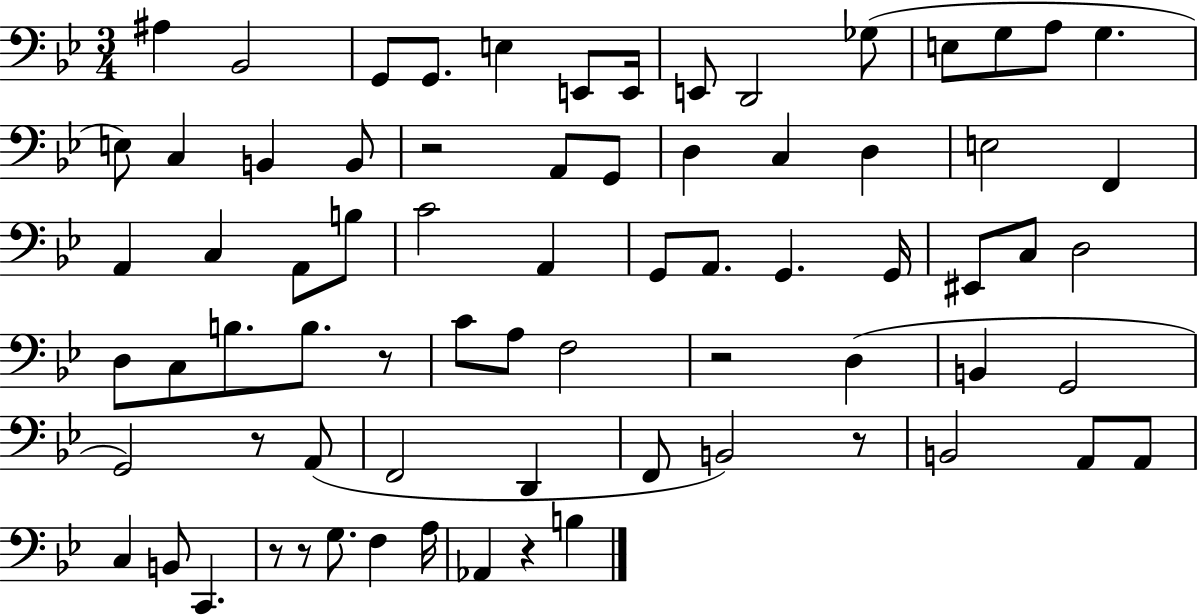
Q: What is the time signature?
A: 3/4